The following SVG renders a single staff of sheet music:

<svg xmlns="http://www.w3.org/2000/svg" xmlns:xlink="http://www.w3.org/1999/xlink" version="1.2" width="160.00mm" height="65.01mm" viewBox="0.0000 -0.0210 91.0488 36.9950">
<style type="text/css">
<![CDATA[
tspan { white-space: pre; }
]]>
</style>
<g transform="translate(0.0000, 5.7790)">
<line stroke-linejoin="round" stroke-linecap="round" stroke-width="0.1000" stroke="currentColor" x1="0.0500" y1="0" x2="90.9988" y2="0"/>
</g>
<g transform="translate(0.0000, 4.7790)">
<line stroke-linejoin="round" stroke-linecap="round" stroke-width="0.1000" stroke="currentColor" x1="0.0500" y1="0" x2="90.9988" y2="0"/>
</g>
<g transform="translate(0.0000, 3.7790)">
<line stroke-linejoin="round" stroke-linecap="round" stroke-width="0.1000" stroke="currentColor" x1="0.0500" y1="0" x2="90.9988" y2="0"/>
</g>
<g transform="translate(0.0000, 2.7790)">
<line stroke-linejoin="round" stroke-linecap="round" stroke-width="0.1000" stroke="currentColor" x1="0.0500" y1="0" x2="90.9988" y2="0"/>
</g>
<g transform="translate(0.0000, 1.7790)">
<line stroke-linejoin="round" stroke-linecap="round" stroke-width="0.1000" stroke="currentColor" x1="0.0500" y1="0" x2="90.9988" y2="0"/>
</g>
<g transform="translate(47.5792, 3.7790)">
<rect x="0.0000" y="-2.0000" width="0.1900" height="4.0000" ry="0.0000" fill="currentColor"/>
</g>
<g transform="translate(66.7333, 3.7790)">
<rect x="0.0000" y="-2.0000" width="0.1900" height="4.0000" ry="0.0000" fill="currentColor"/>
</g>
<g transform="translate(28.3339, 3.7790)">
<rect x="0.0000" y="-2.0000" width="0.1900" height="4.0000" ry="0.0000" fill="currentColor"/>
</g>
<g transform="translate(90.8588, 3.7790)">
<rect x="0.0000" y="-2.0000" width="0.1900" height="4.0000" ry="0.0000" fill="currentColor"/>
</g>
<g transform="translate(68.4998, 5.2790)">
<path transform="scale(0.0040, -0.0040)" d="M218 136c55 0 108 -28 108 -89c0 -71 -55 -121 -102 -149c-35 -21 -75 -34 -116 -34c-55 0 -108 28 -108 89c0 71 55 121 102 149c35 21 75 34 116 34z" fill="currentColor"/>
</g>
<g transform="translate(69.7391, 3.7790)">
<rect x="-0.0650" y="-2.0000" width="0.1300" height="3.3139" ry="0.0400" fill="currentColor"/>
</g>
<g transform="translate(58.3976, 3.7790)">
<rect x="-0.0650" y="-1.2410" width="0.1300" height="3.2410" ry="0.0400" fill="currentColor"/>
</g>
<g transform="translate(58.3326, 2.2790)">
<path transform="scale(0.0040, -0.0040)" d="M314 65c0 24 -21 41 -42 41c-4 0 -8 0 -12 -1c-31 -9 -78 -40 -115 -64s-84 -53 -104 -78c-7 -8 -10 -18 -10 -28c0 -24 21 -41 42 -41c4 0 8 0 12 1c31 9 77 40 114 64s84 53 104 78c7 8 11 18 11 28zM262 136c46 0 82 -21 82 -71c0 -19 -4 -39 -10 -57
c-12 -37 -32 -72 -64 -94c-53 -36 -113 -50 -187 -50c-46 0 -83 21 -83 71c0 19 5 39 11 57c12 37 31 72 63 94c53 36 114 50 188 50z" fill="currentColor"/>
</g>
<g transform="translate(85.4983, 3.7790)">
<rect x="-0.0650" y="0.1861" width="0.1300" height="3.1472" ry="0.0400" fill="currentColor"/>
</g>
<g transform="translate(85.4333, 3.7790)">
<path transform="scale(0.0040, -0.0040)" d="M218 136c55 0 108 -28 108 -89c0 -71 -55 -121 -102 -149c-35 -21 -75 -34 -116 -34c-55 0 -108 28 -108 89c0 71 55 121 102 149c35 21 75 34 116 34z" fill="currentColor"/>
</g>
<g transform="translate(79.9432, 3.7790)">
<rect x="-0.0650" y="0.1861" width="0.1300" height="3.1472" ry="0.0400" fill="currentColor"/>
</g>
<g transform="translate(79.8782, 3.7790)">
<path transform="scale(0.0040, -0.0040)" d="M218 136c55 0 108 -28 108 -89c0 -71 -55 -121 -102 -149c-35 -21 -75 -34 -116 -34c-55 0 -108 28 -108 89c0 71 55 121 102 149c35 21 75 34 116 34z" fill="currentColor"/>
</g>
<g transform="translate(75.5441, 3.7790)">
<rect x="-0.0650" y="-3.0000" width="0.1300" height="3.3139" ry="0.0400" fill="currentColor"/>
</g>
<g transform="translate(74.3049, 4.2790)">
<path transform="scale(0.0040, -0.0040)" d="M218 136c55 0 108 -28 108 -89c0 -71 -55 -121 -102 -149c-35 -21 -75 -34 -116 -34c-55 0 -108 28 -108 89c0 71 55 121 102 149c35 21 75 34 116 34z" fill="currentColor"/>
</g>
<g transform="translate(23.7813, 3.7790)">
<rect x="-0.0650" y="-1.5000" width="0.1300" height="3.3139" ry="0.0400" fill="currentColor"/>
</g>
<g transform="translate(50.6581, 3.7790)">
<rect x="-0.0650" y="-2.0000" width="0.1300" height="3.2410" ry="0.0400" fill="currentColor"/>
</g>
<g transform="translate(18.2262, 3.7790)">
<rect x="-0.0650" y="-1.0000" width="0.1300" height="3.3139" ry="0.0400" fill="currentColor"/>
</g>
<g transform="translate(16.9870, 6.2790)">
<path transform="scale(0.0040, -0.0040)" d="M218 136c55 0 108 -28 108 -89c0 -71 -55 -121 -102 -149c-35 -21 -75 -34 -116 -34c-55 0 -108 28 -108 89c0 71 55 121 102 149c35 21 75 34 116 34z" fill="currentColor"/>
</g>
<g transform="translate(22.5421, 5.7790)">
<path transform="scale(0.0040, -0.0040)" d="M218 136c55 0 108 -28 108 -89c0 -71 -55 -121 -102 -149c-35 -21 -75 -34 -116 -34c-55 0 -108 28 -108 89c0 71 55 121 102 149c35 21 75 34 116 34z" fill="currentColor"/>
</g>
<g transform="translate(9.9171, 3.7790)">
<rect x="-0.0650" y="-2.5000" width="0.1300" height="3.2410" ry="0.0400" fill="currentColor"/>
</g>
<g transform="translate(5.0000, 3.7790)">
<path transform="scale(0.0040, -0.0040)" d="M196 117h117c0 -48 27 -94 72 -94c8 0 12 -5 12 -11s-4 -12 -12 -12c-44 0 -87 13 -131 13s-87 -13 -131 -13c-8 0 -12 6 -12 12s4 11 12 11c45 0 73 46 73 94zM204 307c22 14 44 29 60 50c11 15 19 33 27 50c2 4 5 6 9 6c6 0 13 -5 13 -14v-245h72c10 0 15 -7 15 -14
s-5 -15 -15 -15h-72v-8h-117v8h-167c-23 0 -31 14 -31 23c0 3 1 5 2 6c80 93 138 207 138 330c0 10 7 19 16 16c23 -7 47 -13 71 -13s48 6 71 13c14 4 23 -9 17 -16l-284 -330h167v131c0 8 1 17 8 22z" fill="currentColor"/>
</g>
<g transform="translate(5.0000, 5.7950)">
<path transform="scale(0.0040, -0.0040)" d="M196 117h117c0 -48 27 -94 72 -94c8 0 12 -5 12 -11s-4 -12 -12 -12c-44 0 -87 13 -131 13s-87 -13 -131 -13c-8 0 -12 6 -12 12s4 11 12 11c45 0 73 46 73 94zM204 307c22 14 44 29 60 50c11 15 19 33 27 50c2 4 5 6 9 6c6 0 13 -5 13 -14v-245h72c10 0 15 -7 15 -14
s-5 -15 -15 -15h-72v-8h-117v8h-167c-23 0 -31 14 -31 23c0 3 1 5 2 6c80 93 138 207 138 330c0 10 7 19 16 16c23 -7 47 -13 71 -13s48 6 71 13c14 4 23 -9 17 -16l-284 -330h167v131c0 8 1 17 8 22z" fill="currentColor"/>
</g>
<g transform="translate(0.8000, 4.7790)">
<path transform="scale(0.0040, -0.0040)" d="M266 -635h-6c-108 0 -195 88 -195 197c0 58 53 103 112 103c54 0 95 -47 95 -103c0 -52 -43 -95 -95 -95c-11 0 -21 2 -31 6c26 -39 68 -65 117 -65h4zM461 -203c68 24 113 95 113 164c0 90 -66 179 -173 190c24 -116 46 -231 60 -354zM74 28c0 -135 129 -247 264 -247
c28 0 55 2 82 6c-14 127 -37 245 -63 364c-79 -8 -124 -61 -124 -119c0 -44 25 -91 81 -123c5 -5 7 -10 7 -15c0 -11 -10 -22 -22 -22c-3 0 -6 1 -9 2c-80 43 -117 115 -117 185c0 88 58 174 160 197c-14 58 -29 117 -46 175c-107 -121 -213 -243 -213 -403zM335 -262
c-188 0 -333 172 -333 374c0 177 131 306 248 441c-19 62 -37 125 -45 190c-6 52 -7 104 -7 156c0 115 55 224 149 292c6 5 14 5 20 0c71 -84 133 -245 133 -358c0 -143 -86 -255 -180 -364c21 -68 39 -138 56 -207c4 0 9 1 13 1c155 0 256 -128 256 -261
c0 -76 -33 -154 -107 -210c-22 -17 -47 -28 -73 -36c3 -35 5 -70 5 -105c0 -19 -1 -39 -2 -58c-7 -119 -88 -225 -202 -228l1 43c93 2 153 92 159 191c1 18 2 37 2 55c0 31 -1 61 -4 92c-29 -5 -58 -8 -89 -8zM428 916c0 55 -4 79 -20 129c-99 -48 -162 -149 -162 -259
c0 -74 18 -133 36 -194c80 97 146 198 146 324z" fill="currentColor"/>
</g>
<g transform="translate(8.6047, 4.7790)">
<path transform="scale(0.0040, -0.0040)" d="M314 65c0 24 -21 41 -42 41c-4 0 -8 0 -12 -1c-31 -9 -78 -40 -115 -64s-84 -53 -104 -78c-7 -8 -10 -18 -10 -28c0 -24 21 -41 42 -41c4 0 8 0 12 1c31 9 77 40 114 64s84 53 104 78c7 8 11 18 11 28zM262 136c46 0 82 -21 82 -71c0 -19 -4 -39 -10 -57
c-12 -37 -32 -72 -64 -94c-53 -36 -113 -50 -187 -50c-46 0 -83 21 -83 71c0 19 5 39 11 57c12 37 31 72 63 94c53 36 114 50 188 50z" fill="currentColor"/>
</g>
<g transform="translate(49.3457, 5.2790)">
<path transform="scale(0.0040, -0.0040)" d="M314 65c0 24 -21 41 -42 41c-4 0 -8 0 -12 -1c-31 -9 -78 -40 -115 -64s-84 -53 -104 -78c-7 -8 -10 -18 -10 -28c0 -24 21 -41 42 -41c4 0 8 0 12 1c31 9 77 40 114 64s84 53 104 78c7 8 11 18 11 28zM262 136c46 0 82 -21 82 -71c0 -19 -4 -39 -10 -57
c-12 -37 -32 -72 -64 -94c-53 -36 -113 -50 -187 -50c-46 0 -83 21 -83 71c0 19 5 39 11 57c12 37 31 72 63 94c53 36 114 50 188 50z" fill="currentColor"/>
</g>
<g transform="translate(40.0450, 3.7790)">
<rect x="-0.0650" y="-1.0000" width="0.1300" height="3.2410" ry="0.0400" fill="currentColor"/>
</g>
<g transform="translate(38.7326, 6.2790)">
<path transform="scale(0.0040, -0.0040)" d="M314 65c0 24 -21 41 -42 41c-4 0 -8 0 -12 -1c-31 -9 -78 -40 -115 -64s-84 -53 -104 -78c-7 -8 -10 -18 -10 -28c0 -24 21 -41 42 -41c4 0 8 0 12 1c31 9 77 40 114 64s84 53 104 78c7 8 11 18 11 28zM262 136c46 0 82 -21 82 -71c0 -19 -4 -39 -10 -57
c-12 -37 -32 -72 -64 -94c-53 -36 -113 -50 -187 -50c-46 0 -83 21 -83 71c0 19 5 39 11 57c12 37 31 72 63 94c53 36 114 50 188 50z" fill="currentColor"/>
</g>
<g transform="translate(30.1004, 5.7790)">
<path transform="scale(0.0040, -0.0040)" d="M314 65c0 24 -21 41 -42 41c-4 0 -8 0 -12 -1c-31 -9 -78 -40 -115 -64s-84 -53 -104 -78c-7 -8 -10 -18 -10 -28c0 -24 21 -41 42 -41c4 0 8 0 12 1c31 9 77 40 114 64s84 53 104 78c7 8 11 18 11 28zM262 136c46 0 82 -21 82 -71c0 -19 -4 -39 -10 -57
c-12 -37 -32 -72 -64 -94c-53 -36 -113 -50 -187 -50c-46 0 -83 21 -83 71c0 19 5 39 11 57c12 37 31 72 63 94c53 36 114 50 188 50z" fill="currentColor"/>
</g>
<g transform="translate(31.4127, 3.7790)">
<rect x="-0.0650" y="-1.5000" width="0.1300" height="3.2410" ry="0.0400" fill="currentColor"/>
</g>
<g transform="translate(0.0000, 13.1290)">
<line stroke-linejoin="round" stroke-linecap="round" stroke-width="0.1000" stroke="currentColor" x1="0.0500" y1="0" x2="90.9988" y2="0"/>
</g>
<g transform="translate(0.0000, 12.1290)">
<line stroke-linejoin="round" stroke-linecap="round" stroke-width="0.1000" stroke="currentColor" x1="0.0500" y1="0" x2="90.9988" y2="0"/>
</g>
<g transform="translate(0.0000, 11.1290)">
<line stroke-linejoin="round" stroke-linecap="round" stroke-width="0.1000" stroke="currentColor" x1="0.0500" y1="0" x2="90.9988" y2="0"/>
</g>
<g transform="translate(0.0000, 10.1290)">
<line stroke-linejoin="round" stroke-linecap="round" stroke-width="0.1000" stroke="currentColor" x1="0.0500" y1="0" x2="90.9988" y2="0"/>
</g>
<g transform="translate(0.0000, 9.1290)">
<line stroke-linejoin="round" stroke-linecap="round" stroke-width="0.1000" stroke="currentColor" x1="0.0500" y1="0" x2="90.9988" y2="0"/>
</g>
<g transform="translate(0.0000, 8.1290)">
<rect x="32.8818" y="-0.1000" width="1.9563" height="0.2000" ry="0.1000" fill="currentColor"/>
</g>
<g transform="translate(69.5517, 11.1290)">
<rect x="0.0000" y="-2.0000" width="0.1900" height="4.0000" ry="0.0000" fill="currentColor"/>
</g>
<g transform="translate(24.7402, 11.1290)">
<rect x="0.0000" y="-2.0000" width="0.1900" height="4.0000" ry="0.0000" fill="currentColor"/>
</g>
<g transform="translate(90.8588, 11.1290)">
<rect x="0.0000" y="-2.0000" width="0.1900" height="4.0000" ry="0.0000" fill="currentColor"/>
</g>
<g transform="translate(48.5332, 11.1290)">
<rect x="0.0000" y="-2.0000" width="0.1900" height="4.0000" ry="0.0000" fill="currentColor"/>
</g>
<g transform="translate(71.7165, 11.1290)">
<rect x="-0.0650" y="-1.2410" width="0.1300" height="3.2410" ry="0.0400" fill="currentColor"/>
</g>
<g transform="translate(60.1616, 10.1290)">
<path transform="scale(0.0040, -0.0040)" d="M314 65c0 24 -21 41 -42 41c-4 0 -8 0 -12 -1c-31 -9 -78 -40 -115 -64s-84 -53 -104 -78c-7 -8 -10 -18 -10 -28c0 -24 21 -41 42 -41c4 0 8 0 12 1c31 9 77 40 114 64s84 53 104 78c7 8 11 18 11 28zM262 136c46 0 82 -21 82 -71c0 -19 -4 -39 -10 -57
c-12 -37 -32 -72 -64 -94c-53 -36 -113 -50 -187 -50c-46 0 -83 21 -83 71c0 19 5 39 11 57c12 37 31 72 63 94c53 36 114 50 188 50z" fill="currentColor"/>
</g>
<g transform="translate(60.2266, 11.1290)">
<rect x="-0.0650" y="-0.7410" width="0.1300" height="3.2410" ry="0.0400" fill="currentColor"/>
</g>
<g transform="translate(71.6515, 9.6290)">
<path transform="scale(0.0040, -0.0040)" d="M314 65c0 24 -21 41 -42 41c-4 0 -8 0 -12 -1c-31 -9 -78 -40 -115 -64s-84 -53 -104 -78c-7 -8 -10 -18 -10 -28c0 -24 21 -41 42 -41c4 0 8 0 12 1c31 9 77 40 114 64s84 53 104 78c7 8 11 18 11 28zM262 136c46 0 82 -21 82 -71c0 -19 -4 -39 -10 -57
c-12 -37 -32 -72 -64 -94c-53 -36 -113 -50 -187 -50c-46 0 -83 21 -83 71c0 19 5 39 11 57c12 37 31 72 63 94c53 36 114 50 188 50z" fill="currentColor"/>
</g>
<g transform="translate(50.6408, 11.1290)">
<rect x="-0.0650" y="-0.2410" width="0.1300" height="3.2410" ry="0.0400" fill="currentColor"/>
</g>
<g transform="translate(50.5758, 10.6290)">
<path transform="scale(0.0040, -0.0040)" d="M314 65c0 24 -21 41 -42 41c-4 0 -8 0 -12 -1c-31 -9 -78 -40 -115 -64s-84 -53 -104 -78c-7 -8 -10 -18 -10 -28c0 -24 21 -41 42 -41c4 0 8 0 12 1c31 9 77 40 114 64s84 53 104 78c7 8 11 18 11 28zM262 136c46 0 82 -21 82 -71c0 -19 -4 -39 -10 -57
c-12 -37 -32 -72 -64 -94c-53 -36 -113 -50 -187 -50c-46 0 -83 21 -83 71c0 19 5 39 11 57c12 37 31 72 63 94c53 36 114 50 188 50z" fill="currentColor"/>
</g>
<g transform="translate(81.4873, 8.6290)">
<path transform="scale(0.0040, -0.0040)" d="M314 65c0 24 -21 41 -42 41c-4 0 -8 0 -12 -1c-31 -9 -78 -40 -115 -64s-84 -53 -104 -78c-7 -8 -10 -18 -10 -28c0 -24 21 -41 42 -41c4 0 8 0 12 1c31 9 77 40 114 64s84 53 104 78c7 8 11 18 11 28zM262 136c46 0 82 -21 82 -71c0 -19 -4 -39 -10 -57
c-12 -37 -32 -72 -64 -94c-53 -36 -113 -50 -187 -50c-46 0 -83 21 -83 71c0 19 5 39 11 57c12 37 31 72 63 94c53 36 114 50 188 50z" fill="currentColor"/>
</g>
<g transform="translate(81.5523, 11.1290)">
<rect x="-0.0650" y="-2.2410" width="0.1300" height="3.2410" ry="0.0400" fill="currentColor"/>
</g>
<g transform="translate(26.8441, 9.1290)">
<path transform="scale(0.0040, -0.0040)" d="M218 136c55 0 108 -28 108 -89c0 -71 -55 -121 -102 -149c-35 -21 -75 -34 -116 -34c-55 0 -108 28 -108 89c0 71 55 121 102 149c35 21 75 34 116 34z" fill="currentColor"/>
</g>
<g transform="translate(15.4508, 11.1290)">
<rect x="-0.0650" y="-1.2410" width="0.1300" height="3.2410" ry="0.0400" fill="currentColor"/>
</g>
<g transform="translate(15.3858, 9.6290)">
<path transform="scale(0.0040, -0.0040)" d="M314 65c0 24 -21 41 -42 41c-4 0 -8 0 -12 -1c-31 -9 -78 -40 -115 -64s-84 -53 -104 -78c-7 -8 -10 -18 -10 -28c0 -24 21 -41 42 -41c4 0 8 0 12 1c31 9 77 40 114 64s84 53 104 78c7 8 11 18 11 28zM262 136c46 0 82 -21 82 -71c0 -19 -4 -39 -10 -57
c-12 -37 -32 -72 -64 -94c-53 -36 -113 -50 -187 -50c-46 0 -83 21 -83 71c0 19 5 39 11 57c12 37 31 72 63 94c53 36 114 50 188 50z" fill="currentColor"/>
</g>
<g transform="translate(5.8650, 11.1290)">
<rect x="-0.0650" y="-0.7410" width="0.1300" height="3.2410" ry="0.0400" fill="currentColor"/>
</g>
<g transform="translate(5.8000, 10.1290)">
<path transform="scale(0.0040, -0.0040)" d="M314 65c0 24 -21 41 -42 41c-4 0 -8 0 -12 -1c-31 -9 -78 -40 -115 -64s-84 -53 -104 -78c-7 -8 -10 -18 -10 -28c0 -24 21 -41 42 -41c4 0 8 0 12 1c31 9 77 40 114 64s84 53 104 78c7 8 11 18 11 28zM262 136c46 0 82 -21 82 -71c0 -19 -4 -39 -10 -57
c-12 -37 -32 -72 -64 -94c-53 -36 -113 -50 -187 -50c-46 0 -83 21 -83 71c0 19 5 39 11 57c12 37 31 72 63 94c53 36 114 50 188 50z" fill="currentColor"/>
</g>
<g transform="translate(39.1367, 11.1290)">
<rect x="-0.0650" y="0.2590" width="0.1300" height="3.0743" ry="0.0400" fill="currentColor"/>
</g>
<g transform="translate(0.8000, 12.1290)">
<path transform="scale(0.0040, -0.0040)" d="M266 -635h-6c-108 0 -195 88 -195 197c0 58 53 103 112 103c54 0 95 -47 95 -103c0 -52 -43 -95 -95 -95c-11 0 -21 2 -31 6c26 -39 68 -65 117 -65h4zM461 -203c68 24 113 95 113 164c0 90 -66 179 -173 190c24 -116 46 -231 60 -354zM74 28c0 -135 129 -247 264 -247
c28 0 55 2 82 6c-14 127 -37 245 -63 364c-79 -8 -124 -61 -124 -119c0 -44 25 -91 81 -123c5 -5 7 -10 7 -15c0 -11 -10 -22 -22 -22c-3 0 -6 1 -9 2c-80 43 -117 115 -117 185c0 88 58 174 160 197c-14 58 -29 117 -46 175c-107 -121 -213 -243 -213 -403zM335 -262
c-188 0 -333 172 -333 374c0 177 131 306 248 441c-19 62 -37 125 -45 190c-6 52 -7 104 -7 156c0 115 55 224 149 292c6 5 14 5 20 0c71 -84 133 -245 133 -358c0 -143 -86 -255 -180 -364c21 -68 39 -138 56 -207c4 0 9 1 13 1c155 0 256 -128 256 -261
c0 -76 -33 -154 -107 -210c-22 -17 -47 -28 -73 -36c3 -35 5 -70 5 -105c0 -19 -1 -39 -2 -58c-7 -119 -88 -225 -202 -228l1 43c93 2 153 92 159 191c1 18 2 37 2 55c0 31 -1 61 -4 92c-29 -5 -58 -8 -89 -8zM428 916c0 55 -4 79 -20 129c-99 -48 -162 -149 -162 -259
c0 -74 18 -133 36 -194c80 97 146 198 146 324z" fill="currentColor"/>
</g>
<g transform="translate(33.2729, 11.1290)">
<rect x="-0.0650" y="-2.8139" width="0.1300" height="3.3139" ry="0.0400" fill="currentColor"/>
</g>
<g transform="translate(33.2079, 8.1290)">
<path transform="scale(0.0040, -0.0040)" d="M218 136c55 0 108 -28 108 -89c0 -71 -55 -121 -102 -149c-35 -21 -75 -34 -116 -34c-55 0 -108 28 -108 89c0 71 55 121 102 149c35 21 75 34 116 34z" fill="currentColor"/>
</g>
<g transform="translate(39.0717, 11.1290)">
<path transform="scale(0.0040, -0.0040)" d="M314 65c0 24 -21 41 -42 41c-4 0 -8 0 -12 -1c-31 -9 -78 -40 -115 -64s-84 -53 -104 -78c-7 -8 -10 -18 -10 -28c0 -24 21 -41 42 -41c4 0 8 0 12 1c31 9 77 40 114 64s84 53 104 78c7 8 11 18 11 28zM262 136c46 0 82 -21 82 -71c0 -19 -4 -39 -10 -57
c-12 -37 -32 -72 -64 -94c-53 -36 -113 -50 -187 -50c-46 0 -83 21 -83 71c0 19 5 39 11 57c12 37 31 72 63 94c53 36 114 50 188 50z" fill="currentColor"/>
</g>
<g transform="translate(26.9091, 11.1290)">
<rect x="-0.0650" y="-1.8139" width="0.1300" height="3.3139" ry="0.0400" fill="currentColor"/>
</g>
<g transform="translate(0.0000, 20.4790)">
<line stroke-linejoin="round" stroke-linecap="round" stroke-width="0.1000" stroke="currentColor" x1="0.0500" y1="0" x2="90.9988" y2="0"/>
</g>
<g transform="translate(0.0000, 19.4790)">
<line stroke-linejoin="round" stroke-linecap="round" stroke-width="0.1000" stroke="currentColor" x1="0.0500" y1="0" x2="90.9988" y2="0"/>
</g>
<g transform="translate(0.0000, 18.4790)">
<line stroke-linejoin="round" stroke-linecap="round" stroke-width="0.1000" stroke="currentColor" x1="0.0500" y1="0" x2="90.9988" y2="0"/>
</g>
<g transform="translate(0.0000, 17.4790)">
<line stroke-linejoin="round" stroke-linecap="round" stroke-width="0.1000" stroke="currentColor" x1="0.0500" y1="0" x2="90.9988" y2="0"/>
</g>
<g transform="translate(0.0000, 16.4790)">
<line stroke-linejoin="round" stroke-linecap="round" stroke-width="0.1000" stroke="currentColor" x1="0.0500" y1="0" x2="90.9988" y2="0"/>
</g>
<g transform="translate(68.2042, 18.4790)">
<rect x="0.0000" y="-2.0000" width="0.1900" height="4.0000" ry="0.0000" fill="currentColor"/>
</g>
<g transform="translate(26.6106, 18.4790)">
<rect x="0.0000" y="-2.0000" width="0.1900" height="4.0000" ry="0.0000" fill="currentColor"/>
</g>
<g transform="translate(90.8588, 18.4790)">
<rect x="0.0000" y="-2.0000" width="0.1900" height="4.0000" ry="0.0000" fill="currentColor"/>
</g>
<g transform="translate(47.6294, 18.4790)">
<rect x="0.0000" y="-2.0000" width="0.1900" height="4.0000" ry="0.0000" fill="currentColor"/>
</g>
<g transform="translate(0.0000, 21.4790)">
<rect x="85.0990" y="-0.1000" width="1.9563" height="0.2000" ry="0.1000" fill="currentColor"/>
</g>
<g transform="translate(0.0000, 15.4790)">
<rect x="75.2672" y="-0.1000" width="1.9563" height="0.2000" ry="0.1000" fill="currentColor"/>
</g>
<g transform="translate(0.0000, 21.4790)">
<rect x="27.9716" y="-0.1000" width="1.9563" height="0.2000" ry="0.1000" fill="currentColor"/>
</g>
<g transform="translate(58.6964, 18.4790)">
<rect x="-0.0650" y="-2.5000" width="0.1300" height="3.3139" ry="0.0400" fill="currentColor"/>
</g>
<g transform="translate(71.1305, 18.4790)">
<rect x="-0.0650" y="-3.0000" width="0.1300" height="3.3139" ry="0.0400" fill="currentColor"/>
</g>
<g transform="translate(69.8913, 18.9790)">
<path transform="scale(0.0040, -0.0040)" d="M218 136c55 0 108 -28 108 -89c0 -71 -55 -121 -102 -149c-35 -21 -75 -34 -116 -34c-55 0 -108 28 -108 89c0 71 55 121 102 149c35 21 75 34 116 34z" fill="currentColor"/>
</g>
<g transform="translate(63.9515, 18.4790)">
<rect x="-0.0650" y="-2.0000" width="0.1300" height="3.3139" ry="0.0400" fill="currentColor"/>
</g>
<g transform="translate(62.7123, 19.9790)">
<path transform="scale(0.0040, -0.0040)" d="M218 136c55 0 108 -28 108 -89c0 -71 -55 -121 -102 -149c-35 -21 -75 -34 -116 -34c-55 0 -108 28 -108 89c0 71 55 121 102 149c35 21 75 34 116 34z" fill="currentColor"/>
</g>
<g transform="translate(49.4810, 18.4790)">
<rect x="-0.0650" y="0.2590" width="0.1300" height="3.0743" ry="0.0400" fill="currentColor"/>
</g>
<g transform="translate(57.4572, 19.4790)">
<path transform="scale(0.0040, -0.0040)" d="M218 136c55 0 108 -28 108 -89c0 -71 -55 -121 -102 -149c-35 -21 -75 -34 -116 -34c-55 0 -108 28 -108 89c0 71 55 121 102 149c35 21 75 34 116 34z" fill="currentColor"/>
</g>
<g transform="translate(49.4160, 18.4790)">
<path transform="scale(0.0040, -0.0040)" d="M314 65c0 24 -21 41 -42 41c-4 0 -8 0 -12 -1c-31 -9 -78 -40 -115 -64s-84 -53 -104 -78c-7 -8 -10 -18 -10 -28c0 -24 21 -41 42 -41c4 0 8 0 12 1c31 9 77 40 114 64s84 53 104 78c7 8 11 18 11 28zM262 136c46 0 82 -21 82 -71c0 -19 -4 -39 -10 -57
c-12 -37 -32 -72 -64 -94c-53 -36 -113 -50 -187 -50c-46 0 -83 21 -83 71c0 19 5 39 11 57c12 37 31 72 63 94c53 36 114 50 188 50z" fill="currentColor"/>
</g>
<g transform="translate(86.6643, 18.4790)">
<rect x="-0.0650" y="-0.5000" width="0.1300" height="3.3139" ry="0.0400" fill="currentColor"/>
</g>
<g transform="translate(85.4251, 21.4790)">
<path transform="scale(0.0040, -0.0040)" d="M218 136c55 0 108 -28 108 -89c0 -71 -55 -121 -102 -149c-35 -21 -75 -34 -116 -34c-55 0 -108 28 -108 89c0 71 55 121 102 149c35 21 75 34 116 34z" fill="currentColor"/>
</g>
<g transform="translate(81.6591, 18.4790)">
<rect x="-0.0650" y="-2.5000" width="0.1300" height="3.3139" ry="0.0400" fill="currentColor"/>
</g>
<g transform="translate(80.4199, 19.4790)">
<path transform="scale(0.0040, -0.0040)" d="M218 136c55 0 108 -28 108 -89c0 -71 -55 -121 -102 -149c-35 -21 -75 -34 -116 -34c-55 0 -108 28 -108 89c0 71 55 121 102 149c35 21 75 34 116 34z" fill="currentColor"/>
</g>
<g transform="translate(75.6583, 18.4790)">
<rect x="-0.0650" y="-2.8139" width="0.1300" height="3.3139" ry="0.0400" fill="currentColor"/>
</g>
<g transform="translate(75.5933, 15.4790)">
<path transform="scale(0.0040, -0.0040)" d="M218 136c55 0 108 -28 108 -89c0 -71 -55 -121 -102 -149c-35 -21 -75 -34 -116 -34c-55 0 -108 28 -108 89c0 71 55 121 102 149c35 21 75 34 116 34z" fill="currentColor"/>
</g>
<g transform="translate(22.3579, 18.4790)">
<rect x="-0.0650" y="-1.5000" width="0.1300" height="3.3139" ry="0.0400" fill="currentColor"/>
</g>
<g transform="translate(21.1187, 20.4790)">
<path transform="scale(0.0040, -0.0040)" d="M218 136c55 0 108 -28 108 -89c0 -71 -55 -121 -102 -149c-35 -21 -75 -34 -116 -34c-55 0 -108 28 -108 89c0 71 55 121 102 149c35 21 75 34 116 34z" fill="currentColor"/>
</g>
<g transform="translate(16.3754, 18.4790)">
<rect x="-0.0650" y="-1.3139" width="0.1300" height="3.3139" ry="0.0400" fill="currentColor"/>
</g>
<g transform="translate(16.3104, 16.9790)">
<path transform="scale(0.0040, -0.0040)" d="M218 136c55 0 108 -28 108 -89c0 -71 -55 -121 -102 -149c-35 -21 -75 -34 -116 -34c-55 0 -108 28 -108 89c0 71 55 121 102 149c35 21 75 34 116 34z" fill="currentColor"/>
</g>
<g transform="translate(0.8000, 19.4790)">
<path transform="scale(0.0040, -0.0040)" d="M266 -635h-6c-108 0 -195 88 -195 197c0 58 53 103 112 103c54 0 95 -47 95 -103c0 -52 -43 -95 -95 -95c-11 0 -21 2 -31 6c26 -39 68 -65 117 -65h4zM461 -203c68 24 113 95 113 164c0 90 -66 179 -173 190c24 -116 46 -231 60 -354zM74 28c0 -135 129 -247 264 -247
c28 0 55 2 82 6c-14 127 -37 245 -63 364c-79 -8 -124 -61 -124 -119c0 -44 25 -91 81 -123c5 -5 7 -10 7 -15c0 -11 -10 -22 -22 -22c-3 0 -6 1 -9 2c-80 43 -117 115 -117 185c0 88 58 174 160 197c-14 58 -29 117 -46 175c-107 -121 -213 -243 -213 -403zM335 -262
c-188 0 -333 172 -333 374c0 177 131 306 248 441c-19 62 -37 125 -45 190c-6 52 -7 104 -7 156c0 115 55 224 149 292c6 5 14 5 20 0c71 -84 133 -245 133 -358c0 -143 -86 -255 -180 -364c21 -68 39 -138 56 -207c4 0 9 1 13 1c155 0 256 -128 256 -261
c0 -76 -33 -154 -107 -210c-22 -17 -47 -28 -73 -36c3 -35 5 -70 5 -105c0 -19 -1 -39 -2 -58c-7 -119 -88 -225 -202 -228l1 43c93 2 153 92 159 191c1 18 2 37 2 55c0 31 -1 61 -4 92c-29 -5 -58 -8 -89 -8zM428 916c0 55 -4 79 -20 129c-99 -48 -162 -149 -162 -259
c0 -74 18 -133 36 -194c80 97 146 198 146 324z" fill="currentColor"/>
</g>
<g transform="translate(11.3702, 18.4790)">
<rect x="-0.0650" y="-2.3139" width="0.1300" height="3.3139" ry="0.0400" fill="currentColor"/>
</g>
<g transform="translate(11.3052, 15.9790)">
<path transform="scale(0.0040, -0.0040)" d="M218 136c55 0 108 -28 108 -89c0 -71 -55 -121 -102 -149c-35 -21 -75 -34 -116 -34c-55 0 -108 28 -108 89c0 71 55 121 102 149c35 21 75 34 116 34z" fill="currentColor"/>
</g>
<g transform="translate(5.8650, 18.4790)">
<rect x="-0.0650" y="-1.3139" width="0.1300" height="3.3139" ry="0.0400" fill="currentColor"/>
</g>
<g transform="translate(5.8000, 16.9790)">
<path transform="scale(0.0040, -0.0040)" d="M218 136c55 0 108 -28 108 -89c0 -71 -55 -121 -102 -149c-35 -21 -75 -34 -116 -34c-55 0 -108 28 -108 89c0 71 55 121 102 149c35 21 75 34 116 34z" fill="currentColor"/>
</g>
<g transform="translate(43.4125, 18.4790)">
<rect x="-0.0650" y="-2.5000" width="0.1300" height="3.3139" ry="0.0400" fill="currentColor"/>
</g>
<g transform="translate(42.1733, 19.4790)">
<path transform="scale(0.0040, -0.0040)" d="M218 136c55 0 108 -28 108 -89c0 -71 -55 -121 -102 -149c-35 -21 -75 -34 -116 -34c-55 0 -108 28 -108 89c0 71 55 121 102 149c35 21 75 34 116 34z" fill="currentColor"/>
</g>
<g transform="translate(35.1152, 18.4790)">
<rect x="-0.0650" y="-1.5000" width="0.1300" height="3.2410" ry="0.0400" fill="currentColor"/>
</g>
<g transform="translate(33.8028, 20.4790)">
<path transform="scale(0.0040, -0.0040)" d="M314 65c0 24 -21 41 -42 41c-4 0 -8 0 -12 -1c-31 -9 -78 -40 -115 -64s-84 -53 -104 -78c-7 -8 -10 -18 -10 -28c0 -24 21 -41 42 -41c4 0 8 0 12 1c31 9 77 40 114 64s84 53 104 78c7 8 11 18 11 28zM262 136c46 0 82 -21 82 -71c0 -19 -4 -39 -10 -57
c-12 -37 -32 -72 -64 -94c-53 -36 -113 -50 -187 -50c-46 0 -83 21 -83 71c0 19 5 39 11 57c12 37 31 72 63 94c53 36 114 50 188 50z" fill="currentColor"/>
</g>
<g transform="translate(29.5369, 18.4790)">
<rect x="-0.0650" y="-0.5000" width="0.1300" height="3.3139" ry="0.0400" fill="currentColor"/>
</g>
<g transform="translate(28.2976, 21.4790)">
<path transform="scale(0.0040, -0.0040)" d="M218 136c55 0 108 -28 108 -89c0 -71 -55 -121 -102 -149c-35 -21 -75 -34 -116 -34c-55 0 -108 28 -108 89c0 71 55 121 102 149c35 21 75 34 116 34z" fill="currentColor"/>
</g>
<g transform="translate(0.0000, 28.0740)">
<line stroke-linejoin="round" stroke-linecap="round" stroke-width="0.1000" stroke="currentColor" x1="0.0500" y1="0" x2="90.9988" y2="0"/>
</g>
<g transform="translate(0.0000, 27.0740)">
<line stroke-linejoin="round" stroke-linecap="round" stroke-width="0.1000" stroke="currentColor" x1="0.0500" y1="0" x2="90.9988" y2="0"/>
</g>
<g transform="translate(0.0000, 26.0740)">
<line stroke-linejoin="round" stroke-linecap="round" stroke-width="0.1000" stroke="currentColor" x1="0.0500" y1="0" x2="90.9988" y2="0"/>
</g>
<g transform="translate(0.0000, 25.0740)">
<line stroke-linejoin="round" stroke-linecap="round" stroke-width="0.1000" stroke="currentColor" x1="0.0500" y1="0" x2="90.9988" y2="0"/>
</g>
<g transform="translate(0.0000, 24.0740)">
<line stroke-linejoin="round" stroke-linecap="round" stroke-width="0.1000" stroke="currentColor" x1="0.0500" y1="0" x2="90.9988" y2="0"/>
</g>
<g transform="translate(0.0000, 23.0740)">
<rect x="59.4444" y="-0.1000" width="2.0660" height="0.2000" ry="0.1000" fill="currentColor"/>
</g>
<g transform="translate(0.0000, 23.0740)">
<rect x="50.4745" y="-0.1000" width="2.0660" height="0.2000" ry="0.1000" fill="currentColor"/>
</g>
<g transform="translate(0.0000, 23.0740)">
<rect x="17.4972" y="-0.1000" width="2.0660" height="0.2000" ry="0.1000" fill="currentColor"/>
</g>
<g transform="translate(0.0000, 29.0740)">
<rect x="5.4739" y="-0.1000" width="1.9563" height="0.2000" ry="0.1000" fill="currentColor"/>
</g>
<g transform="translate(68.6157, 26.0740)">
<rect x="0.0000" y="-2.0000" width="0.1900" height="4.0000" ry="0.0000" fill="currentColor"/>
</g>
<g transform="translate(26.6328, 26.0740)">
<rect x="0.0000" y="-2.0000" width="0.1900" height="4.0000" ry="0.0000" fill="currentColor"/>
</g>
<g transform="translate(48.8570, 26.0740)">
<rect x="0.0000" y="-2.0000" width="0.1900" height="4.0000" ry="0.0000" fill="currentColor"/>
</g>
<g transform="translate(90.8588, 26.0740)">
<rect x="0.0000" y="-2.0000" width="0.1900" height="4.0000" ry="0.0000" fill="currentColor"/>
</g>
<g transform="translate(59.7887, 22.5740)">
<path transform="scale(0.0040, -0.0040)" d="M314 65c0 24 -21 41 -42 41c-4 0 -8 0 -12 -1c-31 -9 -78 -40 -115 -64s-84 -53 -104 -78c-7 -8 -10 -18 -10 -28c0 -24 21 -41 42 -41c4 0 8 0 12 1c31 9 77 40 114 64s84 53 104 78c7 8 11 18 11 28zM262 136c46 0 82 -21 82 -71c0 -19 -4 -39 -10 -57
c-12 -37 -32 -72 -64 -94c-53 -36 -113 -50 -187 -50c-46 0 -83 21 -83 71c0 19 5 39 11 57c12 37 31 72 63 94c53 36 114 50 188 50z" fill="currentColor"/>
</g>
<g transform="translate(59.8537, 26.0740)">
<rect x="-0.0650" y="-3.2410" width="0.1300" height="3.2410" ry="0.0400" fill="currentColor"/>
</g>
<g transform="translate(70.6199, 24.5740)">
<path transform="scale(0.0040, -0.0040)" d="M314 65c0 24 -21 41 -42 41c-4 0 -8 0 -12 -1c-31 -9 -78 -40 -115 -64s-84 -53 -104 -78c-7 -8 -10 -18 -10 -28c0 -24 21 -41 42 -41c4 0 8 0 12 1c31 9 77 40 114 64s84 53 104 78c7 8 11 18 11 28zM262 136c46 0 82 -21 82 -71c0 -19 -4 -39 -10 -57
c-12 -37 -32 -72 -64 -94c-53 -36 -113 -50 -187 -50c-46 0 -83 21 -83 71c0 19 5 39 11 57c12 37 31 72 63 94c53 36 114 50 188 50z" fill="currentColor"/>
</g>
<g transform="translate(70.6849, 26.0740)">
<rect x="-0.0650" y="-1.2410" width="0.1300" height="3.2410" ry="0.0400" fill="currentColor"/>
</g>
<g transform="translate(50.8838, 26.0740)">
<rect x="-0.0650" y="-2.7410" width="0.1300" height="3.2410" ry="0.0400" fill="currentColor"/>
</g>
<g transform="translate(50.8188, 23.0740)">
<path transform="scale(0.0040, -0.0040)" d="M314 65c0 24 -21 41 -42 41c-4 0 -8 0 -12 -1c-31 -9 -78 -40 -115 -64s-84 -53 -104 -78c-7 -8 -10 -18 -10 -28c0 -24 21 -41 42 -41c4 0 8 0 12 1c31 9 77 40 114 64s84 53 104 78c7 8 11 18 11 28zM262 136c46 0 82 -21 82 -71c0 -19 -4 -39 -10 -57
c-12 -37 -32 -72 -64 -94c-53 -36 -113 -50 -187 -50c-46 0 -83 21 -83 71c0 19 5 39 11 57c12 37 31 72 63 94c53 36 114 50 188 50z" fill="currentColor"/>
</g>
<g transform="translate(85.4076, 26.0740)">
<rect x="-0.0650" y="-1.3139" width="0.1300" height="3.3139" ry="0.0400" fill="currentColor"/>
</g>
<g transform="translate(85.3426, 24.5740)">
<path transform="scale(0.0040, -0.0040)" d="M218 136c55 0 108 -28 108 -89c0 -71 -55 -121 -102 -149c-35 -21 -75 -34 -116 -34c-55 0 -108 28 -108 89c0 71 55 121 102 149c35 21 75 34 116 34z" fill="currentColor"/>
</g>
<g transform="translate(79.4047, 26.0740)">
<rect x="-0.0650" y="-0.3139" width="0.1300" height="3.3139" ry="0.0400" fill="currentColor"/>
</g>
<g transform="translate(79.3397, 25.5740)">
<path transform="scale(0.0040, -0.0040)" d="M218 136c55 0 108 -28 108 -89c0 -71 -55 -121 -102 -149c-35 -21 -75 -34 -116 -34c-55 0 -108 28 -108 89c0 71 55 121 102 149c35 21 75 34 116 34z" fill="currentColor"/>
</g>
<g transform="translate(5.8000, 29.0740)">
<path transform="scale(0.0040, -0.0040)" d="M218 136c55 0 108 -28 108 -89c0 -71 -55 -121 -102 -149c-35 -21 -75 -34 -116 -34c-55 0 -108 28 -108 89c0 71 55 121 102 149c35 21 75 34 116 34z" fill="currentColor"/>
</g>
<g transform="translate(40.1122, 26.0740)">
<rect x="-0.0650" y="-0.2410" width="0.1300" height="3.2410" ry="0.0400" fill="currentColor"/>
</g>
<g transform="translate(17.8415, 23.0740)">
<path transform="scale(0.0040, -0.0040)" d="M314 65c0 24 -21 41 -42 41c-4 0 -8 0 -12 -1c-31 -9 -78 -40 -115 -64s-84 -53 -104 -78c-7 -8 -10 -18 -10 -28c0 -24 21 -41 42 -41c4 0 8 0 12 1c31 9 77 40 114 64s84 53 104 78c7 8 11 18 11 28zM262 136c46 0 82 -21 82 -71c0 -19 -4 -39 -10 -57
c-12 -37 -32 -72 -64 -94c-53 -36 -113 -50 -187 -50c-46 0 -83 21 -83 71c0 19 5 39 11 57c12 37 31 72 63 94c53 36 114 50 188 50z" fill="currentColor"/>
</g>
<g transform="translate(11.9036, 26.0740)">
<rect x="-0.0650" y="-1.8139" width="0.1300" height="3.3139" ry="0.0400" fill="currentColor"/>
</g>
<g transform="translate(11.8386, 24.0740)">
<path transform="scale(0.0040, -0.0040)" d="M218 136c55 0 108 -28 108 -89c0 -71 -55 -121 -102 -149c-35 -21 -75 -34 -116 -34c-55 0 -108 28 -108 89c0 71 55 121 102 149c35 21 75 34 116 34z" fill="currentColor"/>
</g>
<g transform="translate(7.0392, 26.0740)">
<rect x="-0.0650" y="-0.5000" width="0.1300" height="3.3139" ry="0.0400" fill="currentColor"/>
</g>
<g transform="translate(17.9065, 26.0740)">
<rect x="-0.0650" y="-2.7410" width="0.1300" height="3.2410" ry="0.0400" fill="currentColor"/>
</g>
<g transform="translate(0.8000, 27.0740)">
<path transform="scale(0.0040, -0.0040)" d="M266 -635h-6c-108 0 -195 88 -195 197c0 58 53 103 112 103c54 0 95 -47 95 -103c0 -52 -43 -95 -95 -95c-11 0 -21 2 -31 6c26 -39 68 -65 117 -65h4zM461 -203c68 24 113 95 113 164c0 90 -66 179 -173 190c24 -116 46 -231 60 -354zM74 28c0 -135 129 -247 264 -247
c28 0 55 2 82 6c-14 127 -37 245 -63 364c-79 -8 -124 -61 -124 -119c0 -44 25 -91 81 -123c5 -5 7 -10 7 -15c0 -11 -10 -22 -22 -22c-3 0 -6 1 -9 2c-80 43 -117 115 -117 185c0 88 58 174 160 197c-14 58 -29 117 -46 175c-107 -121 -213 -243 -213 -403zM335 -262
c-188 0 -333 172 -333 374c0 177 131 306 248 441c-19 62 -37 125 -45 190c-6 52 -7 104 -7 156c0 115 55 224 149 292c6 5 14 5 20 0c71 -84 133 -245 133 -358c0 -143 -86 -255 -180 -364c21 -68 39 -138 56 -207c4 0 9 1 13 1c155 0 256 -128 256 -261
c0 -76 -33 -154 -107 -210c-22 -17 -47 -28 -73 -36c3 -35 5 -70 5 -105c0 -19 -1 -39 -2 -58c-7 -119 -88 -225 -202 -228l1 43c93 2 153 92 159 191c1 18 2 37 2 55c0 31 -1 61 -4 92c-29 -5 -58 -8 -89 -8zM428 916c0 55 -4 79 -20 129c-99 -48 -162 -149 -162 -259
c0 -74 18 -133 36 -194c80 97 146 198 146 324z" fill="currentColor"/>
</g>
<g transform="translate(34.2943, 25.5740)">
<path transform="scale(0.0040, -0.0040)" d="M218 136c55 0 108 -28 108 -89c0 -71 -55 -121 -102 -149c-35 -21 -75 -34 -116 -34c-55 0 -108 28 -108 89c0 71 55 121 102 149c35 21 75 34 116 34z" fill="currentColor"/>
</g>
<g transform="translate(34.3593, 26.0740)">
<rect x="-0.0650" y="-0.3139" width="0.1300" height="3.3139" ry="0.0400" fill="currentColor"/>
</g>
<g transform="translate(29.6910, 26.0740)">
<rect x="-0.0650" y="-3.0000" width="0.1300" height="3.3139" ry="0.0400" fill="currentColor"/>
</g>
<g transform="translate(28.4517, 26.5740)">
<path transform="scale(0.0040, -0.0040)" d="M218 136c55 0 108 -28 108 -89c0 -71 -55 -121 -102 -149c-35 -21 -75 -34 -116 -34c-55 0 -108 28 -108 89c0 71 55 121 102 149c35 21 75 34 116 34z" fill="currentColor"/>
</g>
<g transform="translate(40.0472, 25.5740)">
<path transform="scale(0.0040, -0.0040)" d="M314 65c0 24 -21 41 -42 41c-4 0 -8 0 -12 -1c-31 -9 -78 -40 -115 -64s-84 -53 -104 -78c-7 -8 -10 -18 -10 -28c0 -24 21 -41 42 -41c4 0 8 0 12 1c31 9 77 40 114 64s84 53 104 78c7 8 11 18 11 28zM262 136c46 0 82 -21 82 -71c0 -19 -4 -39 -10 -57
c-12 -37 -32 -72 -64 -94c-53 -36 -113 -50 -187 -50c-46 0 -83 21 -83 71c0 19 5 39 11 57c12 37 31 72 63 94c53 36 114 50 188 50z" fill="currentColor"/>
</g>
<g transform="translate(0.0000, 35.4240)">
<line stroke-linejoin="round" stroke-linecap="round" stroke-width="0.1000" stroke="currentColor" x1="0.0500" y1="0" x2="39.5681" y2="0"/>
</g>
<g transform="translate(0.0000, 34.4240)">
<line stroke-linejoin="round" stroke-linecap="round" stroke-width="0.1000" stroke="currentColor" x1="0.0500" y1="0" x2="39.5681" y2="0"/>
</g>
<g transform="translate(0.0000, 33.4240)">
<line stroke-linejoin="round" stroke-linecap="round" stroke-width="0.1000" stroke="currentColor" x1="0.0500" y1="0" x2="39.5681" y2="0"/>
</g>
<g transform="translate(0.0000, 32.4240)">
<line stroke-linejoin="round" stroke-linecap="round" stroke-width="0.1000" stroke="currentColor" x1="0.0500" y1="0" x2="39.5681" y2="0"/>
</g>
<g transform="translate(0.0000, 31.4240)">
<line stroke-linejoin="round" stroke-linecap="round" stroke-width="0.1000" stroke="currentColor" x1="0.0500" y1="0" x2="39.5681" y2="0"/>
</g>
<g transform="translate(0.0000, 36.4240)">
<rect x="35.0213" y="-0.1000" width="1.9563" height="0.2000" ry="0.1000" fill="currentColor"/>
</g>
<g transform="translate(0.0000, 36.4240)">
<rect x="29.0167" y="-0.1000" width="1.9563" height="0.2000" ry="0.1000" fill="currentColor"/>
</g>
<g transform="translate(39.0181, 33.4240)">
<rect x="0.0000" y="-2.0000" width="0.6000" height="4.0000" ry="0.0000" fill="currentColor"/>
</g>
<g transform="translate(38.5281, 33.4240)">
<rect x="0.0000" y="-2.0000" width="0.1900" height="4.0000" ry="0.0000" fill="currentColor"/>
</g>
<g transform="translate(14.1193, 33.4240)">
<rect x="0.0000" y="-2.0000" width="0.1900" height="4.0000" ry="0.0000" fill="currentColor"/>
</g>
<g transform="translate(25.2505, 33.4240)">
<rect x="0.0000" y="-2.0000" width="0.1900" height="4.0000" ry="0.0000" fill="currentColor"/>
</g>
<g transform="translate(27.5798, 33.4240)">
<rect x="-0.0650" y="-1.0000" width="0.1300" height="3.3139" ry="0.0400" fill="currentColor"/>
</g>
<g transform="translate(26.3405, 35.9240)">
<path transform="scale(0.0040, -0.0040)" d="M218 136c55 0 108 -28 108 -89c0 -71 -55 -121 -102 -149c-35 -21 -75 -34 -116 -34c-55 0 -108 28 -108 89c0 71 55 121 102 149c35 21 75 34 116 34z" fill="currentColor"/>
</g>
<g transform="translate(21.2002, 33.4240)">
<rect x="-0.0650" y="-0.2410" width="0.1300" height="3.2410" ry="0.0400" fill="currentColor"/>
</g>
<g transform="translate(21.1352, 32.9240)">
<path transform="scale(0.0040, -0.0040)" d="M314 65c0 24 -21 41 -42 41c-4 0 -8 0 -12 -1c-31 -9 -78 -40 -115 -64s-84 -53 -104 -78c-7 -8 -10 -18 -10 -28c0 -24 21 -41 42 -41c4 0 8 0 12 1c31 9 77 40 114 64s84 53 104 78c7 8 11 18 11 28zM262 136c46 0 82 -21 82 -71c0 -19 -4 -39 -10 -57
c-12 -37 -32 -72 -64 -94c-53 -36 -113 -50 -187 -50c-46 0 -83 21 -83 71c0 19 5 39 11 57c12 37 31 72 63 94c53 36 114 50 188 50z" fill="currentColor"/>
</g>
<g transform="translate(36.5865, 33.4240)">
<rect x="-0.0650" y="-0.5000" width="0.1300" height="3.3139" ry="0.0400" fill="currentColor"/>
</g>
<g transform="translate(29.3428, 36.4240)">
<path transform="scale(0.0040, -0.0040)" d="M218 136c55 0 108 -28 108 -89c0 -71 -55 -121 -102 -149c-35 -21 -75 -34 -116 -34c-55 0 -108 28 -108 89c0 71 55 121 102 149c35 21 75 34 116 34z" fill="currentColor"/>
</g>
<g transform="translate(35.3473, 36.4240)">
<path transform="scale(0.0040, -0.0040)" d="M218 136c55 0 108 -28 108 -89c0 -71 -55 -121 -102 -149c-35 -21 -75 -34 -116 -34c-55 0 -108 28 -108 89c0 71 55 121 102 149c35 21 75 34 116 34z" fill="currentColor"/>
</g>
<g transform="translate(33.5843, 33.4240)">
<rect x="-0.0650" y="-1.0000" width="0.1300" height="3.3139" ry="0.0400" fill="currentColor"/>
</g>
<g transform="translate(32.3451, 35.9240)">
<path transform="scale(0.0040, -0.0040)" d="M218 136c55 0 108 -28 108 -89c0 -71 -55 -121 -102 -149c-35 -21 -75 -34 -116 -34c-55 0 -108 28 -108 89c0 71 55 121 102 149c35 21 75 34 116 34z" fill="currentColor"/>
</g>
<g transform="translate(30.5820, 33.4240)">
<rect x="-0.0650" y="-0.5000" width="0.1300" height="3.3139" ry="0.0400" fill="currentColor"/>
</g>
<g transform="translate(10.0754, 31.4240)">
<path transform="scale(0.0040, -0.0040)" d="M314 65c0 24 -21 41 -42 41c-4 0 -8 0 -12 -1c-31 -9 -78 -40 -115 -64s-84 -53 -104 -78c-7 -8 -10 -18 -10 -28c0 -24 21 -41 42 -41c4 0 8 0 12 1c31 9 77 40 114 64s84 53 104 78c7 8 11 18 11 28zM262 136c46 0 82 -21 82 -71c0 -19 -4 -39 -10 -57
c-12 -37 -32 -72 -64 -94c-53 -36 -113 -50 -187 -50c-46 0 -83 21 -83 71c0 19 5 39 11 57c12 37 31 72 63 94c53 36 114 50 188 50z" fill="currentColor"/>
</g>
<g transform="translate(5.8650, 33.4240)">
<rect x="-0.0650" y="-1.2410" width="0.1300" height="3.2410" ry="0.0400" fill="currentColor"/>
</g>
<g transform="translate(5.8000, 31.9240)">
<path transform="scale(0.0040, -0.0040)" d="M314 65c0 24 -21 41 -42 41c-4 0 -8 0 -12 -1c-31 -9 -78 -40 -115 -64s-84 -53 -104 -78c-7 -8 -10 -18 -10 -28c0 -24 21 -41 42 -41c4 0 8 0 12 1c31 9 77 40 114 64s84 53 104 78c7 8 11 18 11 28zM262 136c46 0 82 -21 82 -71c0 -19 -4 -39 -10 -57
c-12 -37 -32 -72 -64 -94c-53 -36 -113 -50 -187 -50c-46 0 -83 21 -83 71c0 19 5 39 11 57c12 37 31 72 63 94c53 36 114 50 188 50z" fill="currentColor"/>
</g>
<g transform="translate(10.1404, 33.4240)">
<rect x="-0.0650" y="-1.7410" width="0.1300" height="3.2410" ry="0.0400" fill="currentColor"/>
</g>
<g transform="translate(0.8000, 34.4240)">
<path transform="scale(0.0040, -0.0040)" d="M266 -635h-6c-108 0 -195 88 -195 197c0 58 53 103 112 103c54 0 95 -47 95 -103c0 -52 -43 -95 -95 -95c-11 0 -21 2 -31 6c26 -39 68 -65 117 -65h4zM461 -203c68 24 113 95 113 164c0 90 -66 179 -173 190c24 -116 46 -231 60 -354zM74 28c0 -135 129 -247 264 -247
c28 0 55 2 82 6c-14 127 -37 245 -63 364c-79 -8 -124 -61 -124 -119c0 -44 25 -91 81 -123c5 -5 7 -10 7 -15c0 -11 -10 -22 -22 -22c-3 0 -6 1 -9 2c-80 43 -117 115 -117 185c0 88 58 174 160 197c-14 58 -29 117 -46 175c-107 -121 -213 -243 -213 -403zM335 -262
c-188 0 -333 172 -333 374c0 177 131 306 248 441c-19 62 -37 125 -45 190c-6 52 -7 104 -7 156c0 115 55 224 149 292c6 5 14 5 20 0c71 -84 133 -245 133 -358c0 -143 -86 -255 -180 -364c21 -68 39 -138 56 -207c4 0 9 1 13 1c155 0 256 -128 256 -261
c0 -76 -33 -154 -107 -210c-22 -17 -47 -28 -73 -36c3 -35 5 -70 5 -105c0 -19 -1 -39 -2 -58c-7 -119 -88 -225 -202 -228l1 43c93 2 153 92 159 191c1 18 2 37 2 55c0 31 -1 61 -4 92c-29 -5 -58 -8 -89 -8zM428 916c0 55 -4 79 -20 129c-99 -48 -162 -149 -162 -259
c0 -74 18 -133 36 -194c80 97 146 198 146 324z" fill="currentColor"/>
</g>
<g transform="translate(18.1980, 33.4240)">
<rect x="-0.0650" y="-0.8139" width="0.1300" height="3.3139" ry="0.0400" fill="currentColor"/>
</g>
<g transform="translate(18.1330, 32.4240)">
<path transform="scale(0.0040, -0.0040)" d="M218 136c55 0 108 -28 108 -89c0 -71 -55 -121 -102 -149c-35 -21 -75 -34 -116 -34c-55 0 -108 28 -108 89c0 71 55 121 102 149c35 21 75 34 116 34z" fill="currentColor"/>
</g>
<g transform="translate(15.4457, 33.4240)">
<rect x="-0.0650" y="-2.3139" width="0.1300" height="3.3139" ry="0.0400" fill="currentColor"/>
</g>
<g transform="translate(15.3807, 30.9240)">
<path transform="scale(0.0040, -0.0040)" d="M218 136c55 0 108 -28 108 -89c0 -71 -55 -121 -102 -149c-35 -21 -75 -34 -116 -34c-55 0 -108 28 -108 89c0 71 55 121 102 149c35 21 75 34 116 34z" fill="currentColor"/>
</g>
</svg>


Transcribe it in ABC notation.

X:1
T:
M:4/4
L:1/8
K:C
G4 D2 E2 | E4 D4 | F4 e4 | F2 A2 B2 B2 |
d4 e4 | f2 a2 B4 | c4 d4 | e4 g4 |
e2 g2 e2 E2 | C2 E4 G2 | B4 G2 F2 | A2 a2 G2 C2 |
C2 f2 a4 | A2 c2 c4 | a4 b4 | e4 c2 e2 |
e4 f4 | g2 d2 c4 | D2 C2 D2 C2 |]